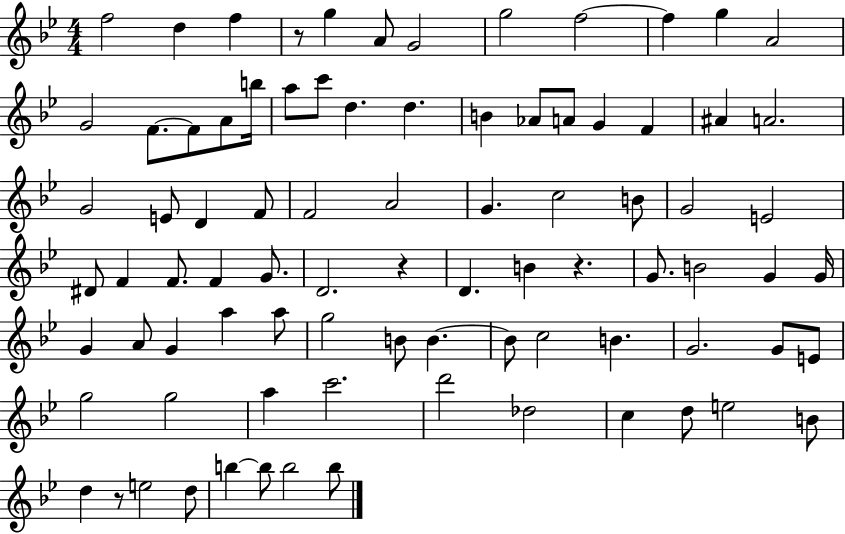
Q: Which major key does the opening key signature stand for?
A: Bb major